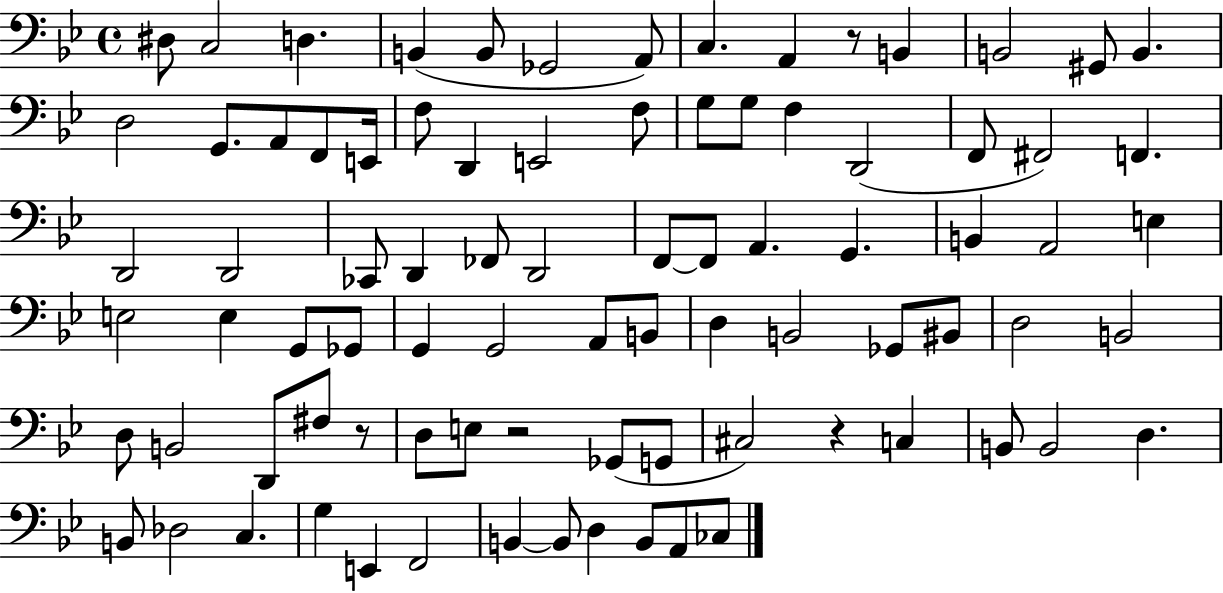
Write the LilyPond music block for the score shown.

{
  \clef bass
  \time 4/4
  \defaultTimeSignature
  \key bes \major
  dis8 c2 d4. | b,4( b,8 ges,2 a,8) | c4. a,4 r8 b,4 | b,2 gis,8 b,4. | \break d2 g,8. a,8 f,8 e,16 | f8 d,4 e,2 f8 | g8 g8 f4 d,2( | f,8 fis,2) f,4. | \break d,2 d,2 | ces,8 d,4 fes,8 d,2 | f,8~ f,8 a,4. g,4. | b,4 a,2 e4 | \break e2 e4 g,8 ges,8 | g,4 g,2 a,8 b,8 | d4 b,2 ges,8 bis,8 | d2 b,2 | \break d8 b,2 d,8 fis8 r8 | d8 e8 r2 ges,8( g,8 | cis2) r4 c4 | b,8 b,2 d4. | \break b,8 des2 c4. | g4 e,4 f,2 | b,4~ b,8 d4 b,8 a,8 ces8 | \bar "|."
}